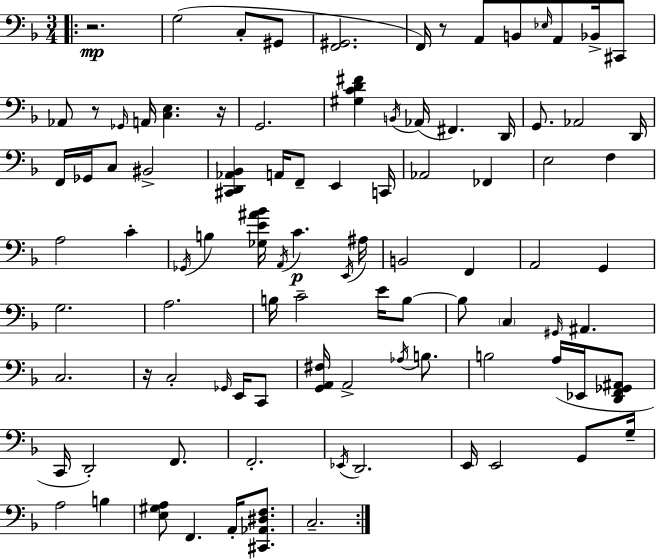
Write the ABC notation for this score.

X:1
T:
M:3/4
L:1/8
K:Dm clef=bass
|: !mp!z6 | (G,4 .C, ^G,, | [F,,^G,,]6 | F,,/2) z A,, =B,, {_E,/2} A,, !accent!_B,,/2 ^C,, |
_A,, z {_G,,/2} =A,,/2 [C,E,]3 z/2 | G,,6 | [^G,CD^F]2 {/=B,,/2} (_A,,/2 ^F,,3) D,,/2 | G,,3/2 _A,,4 D,,/2 |
F,,/2 _G,,/2 C, !accent!^B,,4 | [^C,,D,,_A,,B,,]2 =A,,/2 !tenuto!F,, E,,2 =C,,/2 | _A,,4 _F,,2 | E,4 F,2 |
A,4 .C2 | {/_G,,/2} =B,2 [_G,E^A_B]/2 {/=A,,/2} !p!C3 {/E,,/2} ^A,/2 | =B,,4 F,,2 | A,,4 G,,2 |
G,6 | A,6 | =B,/2 !tenuto!C4 E/2 =B,- | =B, C,2 {^G,,/2} ^A,,3 |
C,6 | z/2 .C,4 {_G,,/2} E,,/2 C,, | [G,,A,,^F,]/2 !accent!A,,4 {/_A,/2} =B,3/2 | =B,4 (A,/2 _E,,/2 [D,,F,,_G,,^A,,] |
C,,/2 .D,,4) F,,3/2 | .F,,6 | {/_E,,/2} D,,6 | E,,/2 E,,4 G,, !tenuto!G,/2 |
A,4 =B,2 | [E,^G,A,] F,,3 .A,,/2 [^C,,_A,,^D,F,]3/2 | !tenuto!C,6 :|